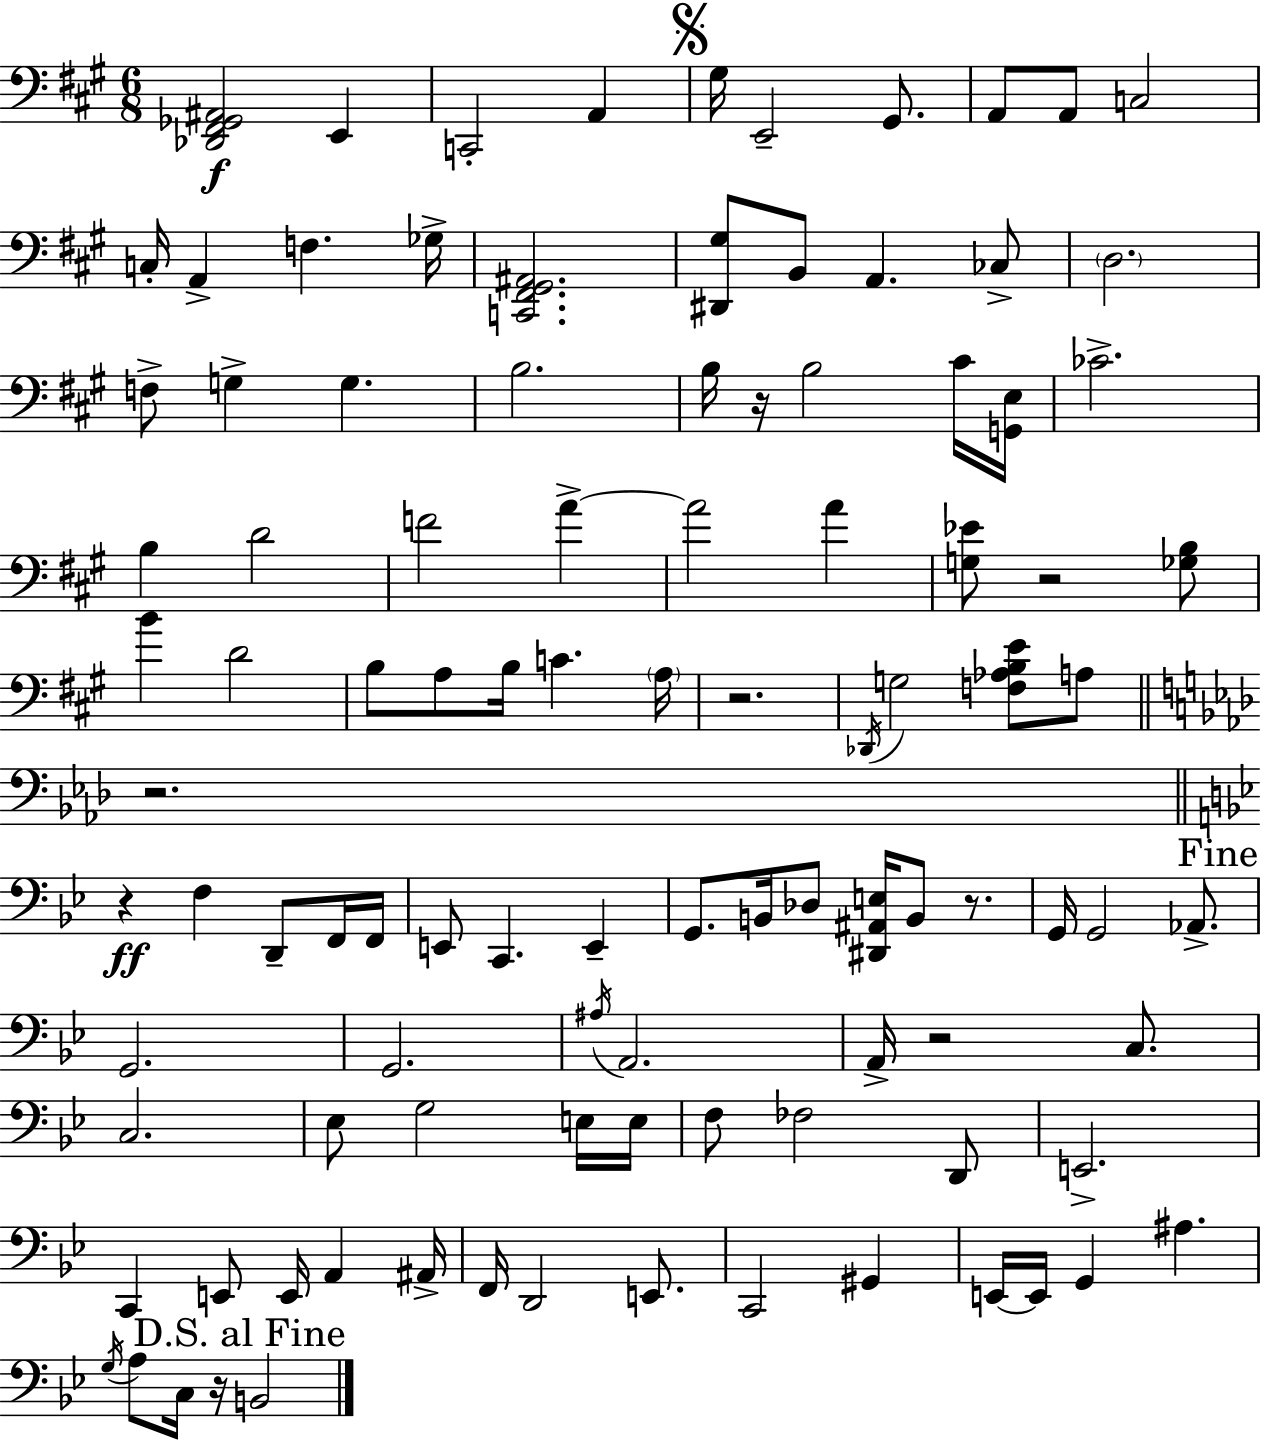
[Db2,F#2,Gb2,A#2]/h E2/q C2/h A2/q G#3/s E2/h G#2/e. A2/e A2/e C3/h C3/s A2/q F3/q. Gb3/s [C2,F#2,G#2,A#2]/h. [D#2,G#3]/e B2/e A2/q. Cb3/e D3/h. F3/e G3/q G3/q. B3/h. B3/s R/s B3/h C#4/s [G2,E3]/s Cb4/h. B3/q D4/h F4/h A4/q A4/h A4/q [G3,Eb4]/e R/h [Gb3,B3]/e B4/q D4/h B3/e A3/e B3/s C4/q. A3/s R/h. {Db2/s} G3/h [F3,Ab3,B3,E4]/e A3/e R/h. R/q F3/q D2/e F2/s F2/s E2/e C2/q. E2/q G2/e. B2/s Db3/e [D#2,A#2,E3]/s B2/e R/e. G2/s G2/h Ab2/e. G2/h. G2/h. {A#3/s} A2/h. A2/s R/h C3/e. C3/h. Eb3/e G3/h E3/s E3/s F3/e Fb3/h D2/e E2/h. C2/q E2/e E2/s A2/q A#2/s F2/s D2/h E2/e. C2/h G#2/q E2/s E2/s G2/q A#3/q. {G3/s} A3/e C3/s R/s B2/h